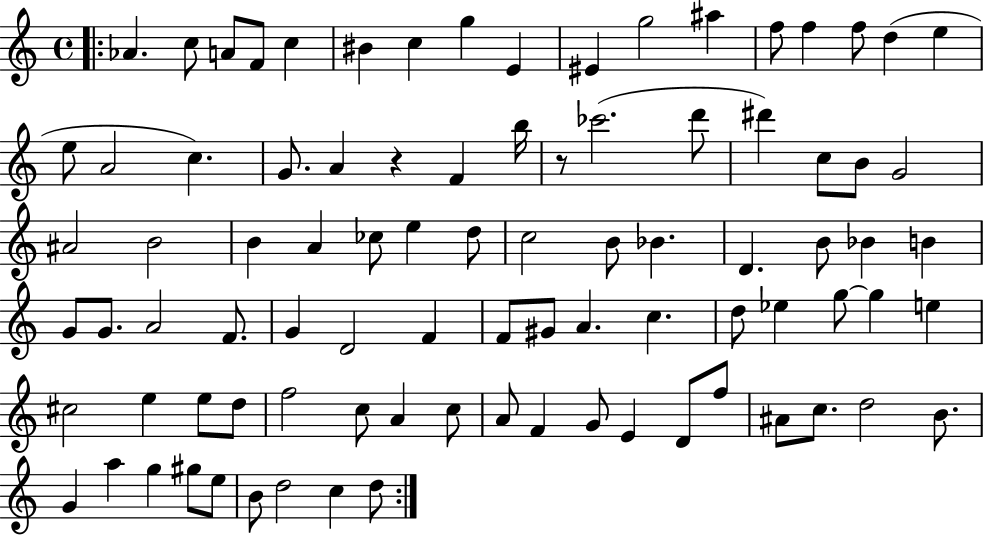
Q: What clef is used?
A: treble